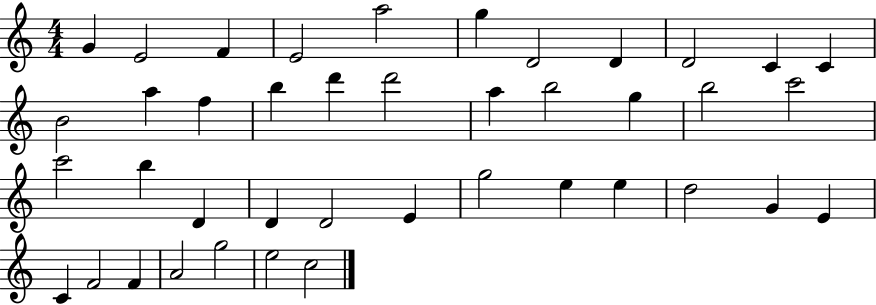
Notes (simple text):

G4/q E4/h F4/q E4/h A5/h G5/q D4/h D4/q D4/h C4/q C4/q B4/h A5/q F5/q B5/q D6/q D6/h A5/q B5/h G5/q B5/h C6/h C6/h B5/q D4/q D4/q D4/h E4/q G5/h E5/q E5/q D5/h G4/q E4/q C4/q F4/h F4/q A4/h G5/h E5/h C5/h